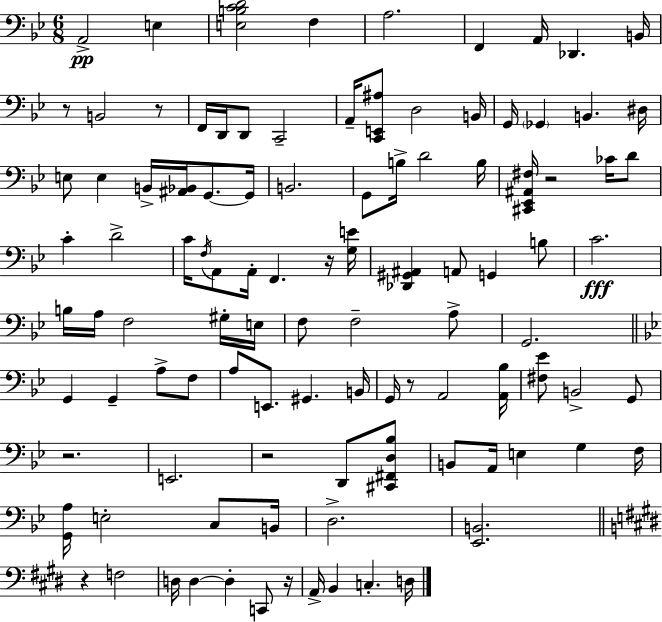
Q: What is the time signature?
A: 6/8